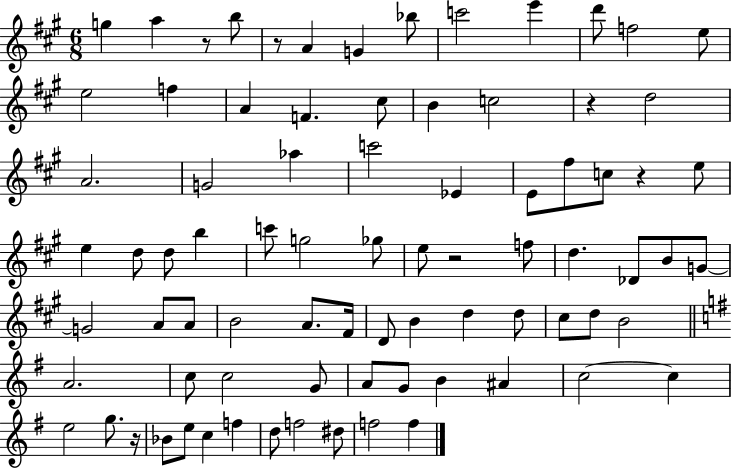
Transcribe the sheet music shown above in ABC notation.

X:1
T:
M:6/8
L:1/8
K:A
=g2 a2 z b | z A2 =G2 _b | =c'4 e'2 | d' =f4 e |
e4 =f2 | A2 =F3 c | B2 =c4 | z2 d4 |
A6 | =G4 _a2 | =c'4 _E2 | E f =c z2 e |
e2 d d b2 | =c' =g4 _g | e z4 =f | d3 _D B =G- |
=G4 A A | B4 A3/2 F/2 | D B2 d2 d | c d B4 ||
K:Em
A6 | c c4 G | A G B2 ^A2 | c4- c2 |
e4 g3/2 z/2 | _B e c2 =f2 | d =f4 ^d | =f4 =f2 |]